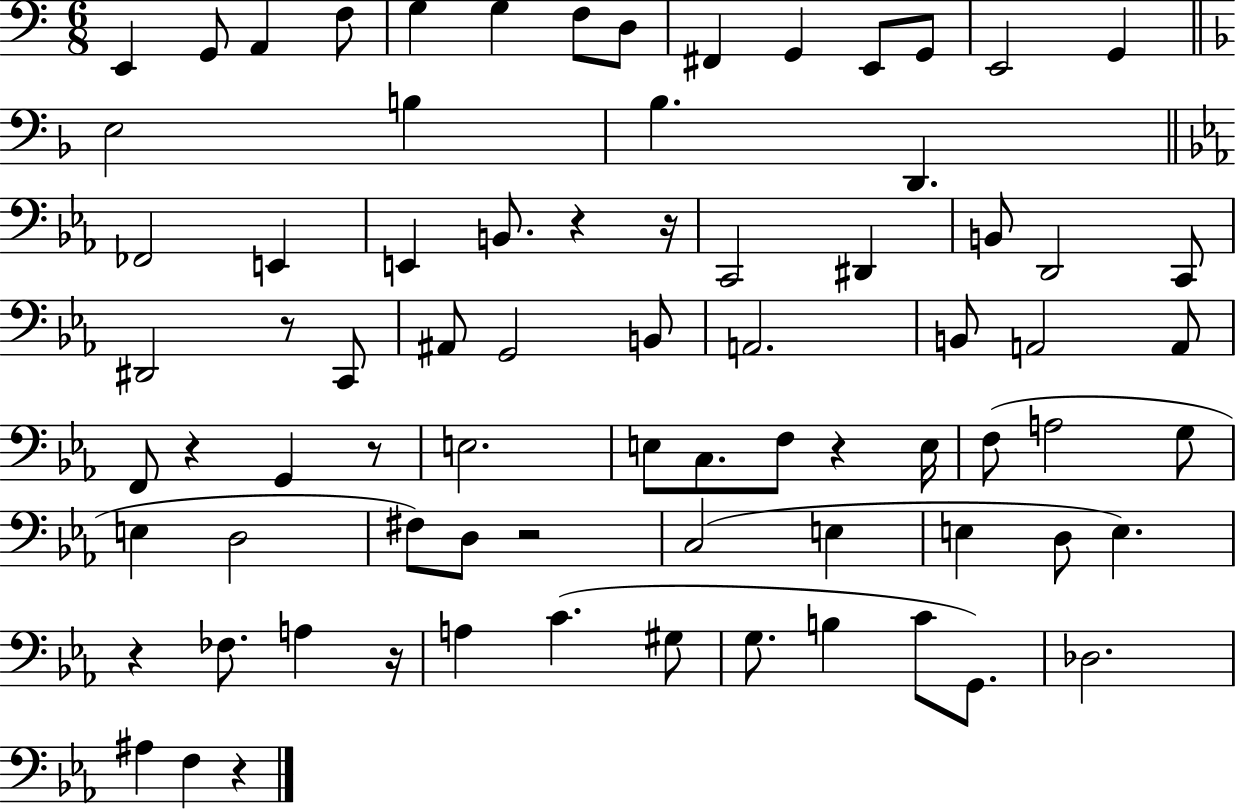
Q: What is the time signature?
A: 6/8